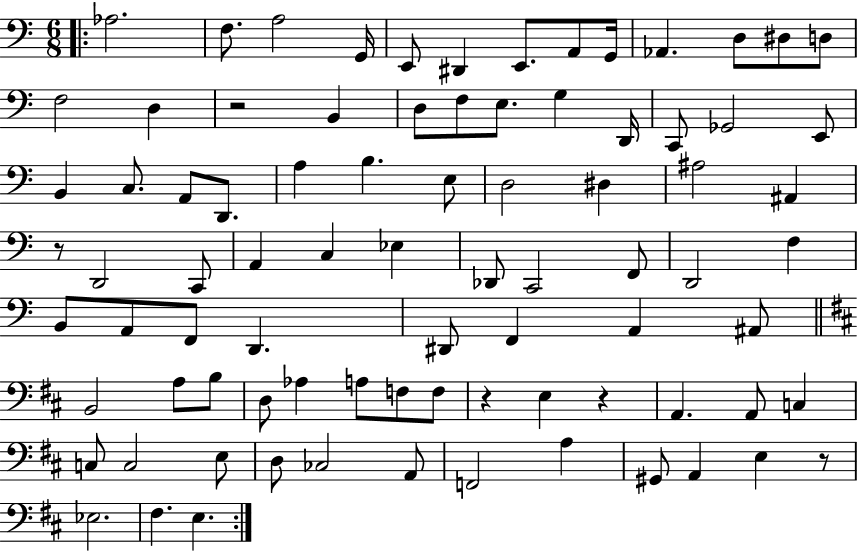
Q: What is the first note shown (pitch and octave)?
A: Ab3